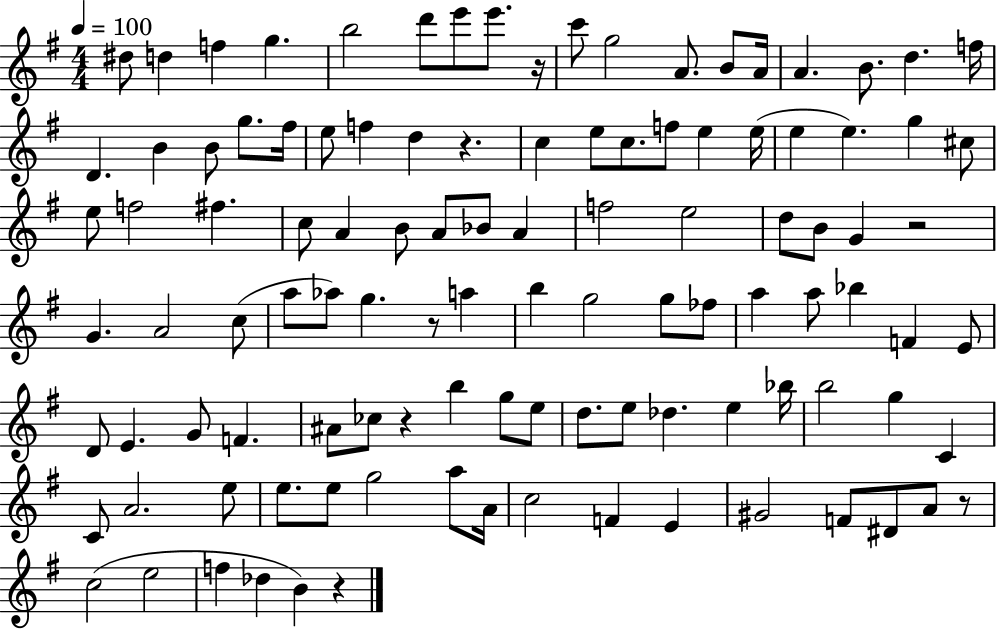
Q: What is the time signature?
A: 4/4